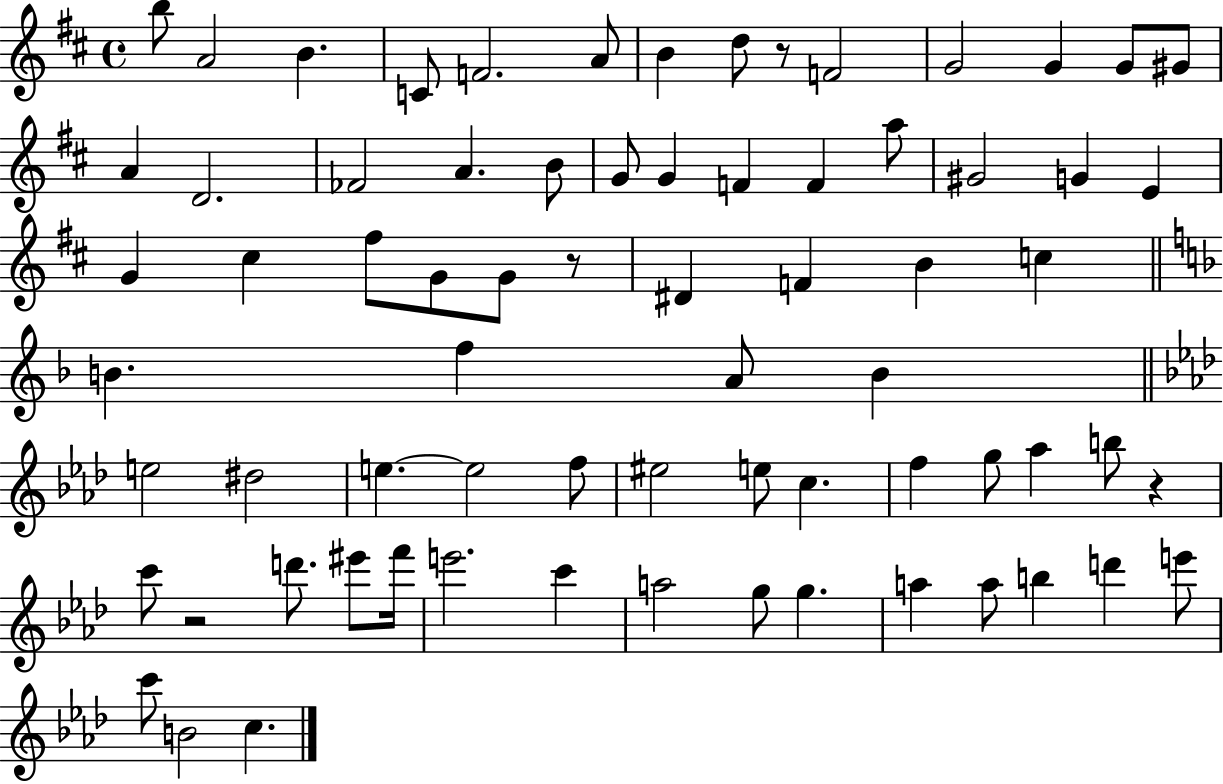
X:1
T:
M:C
L:1/8
K:D
b A4 B3 | =C =F6 A | B2 d z =F4 | G4 G2 G ^G |
A2 D6 | _F4 A3 B | G G2 =F2 =F2 a | ^G4 =G2 E2 |
G2 c2 f G G z | ^D2 =F2 B2 =c2 ||
K:F
=B3 f2 A =B2 ||
K:Fm
=e4 ^d4 | =e3- =e4 f | ^e4 =e c3 | f2 g a2 =b z2 |
c' z4 =d'3/2 ^e' f'/2 | =e'6 c'2 | =a4 g g3 | =a2 =a =b2 =d'2 =e' |
c' =B4 c3 |]